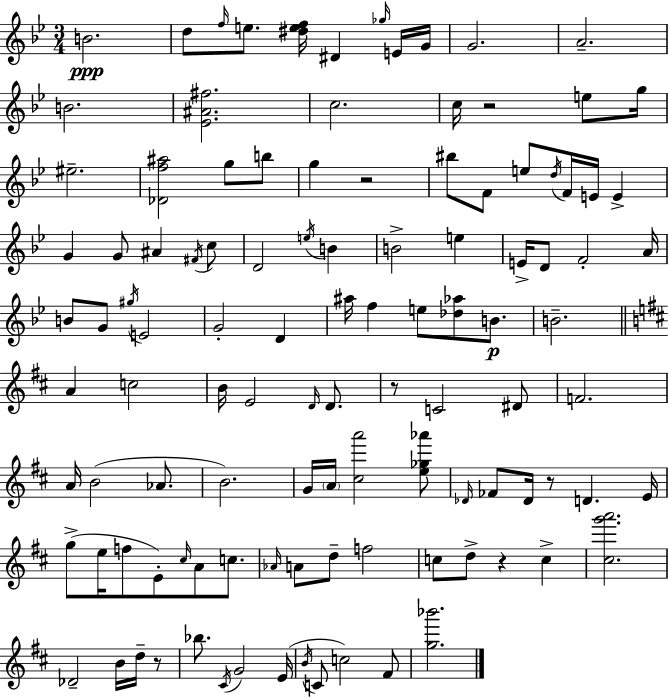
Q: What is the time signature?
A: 3/4